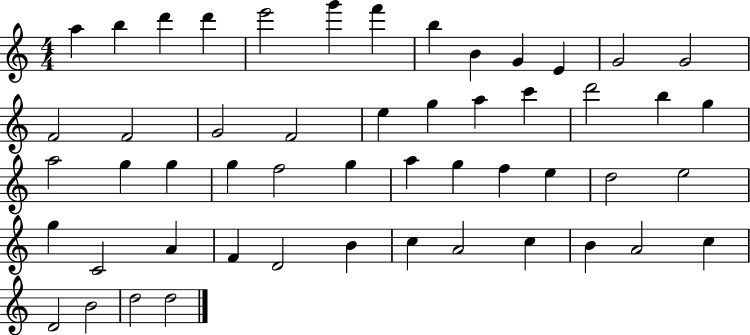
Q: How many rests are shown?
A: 0